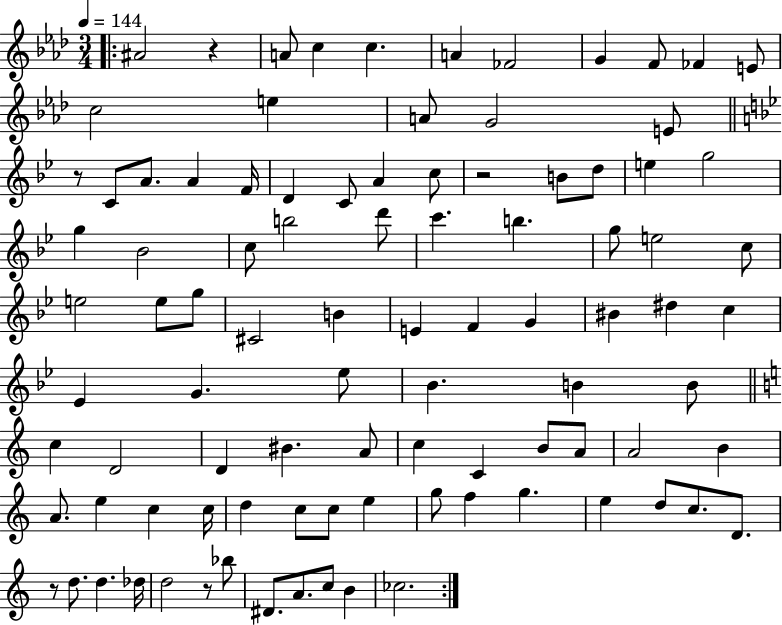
X:1
T:
M:3/4
L:1/8
Q:1/4=144
K:Ab
|: ^A4 z2 | =A c2 c3 | =A2 _F4 | G2 F _F2 =E |
c4 =e2 | =A G4 =E ||
K:Bb
z C A3/2 A2 F/2 | D2 C A2 c | z4 =B d | =e2 g4 |
g2 B4 | c =b4 d' | c'3 =b3 | g =e4 c |
=e4 =e g | ^C4 =B2 | =E2 F2 G2 | ^B2 ^d2 c2 |
E2 G3 e | B3 =B2 =B ||
K:C
c2 D4 | D2 ^B3 A | c2 C2 B A | A4 B2 |
A3/2 e2 c2 c/2 | d2 c c e2 | g f2 g3 | e2 d c3/2 D3/2 |
z d3/2 d3 _d/2 | d4 z _b | ^D3/2 A3/2 c B2 | _c6 :|